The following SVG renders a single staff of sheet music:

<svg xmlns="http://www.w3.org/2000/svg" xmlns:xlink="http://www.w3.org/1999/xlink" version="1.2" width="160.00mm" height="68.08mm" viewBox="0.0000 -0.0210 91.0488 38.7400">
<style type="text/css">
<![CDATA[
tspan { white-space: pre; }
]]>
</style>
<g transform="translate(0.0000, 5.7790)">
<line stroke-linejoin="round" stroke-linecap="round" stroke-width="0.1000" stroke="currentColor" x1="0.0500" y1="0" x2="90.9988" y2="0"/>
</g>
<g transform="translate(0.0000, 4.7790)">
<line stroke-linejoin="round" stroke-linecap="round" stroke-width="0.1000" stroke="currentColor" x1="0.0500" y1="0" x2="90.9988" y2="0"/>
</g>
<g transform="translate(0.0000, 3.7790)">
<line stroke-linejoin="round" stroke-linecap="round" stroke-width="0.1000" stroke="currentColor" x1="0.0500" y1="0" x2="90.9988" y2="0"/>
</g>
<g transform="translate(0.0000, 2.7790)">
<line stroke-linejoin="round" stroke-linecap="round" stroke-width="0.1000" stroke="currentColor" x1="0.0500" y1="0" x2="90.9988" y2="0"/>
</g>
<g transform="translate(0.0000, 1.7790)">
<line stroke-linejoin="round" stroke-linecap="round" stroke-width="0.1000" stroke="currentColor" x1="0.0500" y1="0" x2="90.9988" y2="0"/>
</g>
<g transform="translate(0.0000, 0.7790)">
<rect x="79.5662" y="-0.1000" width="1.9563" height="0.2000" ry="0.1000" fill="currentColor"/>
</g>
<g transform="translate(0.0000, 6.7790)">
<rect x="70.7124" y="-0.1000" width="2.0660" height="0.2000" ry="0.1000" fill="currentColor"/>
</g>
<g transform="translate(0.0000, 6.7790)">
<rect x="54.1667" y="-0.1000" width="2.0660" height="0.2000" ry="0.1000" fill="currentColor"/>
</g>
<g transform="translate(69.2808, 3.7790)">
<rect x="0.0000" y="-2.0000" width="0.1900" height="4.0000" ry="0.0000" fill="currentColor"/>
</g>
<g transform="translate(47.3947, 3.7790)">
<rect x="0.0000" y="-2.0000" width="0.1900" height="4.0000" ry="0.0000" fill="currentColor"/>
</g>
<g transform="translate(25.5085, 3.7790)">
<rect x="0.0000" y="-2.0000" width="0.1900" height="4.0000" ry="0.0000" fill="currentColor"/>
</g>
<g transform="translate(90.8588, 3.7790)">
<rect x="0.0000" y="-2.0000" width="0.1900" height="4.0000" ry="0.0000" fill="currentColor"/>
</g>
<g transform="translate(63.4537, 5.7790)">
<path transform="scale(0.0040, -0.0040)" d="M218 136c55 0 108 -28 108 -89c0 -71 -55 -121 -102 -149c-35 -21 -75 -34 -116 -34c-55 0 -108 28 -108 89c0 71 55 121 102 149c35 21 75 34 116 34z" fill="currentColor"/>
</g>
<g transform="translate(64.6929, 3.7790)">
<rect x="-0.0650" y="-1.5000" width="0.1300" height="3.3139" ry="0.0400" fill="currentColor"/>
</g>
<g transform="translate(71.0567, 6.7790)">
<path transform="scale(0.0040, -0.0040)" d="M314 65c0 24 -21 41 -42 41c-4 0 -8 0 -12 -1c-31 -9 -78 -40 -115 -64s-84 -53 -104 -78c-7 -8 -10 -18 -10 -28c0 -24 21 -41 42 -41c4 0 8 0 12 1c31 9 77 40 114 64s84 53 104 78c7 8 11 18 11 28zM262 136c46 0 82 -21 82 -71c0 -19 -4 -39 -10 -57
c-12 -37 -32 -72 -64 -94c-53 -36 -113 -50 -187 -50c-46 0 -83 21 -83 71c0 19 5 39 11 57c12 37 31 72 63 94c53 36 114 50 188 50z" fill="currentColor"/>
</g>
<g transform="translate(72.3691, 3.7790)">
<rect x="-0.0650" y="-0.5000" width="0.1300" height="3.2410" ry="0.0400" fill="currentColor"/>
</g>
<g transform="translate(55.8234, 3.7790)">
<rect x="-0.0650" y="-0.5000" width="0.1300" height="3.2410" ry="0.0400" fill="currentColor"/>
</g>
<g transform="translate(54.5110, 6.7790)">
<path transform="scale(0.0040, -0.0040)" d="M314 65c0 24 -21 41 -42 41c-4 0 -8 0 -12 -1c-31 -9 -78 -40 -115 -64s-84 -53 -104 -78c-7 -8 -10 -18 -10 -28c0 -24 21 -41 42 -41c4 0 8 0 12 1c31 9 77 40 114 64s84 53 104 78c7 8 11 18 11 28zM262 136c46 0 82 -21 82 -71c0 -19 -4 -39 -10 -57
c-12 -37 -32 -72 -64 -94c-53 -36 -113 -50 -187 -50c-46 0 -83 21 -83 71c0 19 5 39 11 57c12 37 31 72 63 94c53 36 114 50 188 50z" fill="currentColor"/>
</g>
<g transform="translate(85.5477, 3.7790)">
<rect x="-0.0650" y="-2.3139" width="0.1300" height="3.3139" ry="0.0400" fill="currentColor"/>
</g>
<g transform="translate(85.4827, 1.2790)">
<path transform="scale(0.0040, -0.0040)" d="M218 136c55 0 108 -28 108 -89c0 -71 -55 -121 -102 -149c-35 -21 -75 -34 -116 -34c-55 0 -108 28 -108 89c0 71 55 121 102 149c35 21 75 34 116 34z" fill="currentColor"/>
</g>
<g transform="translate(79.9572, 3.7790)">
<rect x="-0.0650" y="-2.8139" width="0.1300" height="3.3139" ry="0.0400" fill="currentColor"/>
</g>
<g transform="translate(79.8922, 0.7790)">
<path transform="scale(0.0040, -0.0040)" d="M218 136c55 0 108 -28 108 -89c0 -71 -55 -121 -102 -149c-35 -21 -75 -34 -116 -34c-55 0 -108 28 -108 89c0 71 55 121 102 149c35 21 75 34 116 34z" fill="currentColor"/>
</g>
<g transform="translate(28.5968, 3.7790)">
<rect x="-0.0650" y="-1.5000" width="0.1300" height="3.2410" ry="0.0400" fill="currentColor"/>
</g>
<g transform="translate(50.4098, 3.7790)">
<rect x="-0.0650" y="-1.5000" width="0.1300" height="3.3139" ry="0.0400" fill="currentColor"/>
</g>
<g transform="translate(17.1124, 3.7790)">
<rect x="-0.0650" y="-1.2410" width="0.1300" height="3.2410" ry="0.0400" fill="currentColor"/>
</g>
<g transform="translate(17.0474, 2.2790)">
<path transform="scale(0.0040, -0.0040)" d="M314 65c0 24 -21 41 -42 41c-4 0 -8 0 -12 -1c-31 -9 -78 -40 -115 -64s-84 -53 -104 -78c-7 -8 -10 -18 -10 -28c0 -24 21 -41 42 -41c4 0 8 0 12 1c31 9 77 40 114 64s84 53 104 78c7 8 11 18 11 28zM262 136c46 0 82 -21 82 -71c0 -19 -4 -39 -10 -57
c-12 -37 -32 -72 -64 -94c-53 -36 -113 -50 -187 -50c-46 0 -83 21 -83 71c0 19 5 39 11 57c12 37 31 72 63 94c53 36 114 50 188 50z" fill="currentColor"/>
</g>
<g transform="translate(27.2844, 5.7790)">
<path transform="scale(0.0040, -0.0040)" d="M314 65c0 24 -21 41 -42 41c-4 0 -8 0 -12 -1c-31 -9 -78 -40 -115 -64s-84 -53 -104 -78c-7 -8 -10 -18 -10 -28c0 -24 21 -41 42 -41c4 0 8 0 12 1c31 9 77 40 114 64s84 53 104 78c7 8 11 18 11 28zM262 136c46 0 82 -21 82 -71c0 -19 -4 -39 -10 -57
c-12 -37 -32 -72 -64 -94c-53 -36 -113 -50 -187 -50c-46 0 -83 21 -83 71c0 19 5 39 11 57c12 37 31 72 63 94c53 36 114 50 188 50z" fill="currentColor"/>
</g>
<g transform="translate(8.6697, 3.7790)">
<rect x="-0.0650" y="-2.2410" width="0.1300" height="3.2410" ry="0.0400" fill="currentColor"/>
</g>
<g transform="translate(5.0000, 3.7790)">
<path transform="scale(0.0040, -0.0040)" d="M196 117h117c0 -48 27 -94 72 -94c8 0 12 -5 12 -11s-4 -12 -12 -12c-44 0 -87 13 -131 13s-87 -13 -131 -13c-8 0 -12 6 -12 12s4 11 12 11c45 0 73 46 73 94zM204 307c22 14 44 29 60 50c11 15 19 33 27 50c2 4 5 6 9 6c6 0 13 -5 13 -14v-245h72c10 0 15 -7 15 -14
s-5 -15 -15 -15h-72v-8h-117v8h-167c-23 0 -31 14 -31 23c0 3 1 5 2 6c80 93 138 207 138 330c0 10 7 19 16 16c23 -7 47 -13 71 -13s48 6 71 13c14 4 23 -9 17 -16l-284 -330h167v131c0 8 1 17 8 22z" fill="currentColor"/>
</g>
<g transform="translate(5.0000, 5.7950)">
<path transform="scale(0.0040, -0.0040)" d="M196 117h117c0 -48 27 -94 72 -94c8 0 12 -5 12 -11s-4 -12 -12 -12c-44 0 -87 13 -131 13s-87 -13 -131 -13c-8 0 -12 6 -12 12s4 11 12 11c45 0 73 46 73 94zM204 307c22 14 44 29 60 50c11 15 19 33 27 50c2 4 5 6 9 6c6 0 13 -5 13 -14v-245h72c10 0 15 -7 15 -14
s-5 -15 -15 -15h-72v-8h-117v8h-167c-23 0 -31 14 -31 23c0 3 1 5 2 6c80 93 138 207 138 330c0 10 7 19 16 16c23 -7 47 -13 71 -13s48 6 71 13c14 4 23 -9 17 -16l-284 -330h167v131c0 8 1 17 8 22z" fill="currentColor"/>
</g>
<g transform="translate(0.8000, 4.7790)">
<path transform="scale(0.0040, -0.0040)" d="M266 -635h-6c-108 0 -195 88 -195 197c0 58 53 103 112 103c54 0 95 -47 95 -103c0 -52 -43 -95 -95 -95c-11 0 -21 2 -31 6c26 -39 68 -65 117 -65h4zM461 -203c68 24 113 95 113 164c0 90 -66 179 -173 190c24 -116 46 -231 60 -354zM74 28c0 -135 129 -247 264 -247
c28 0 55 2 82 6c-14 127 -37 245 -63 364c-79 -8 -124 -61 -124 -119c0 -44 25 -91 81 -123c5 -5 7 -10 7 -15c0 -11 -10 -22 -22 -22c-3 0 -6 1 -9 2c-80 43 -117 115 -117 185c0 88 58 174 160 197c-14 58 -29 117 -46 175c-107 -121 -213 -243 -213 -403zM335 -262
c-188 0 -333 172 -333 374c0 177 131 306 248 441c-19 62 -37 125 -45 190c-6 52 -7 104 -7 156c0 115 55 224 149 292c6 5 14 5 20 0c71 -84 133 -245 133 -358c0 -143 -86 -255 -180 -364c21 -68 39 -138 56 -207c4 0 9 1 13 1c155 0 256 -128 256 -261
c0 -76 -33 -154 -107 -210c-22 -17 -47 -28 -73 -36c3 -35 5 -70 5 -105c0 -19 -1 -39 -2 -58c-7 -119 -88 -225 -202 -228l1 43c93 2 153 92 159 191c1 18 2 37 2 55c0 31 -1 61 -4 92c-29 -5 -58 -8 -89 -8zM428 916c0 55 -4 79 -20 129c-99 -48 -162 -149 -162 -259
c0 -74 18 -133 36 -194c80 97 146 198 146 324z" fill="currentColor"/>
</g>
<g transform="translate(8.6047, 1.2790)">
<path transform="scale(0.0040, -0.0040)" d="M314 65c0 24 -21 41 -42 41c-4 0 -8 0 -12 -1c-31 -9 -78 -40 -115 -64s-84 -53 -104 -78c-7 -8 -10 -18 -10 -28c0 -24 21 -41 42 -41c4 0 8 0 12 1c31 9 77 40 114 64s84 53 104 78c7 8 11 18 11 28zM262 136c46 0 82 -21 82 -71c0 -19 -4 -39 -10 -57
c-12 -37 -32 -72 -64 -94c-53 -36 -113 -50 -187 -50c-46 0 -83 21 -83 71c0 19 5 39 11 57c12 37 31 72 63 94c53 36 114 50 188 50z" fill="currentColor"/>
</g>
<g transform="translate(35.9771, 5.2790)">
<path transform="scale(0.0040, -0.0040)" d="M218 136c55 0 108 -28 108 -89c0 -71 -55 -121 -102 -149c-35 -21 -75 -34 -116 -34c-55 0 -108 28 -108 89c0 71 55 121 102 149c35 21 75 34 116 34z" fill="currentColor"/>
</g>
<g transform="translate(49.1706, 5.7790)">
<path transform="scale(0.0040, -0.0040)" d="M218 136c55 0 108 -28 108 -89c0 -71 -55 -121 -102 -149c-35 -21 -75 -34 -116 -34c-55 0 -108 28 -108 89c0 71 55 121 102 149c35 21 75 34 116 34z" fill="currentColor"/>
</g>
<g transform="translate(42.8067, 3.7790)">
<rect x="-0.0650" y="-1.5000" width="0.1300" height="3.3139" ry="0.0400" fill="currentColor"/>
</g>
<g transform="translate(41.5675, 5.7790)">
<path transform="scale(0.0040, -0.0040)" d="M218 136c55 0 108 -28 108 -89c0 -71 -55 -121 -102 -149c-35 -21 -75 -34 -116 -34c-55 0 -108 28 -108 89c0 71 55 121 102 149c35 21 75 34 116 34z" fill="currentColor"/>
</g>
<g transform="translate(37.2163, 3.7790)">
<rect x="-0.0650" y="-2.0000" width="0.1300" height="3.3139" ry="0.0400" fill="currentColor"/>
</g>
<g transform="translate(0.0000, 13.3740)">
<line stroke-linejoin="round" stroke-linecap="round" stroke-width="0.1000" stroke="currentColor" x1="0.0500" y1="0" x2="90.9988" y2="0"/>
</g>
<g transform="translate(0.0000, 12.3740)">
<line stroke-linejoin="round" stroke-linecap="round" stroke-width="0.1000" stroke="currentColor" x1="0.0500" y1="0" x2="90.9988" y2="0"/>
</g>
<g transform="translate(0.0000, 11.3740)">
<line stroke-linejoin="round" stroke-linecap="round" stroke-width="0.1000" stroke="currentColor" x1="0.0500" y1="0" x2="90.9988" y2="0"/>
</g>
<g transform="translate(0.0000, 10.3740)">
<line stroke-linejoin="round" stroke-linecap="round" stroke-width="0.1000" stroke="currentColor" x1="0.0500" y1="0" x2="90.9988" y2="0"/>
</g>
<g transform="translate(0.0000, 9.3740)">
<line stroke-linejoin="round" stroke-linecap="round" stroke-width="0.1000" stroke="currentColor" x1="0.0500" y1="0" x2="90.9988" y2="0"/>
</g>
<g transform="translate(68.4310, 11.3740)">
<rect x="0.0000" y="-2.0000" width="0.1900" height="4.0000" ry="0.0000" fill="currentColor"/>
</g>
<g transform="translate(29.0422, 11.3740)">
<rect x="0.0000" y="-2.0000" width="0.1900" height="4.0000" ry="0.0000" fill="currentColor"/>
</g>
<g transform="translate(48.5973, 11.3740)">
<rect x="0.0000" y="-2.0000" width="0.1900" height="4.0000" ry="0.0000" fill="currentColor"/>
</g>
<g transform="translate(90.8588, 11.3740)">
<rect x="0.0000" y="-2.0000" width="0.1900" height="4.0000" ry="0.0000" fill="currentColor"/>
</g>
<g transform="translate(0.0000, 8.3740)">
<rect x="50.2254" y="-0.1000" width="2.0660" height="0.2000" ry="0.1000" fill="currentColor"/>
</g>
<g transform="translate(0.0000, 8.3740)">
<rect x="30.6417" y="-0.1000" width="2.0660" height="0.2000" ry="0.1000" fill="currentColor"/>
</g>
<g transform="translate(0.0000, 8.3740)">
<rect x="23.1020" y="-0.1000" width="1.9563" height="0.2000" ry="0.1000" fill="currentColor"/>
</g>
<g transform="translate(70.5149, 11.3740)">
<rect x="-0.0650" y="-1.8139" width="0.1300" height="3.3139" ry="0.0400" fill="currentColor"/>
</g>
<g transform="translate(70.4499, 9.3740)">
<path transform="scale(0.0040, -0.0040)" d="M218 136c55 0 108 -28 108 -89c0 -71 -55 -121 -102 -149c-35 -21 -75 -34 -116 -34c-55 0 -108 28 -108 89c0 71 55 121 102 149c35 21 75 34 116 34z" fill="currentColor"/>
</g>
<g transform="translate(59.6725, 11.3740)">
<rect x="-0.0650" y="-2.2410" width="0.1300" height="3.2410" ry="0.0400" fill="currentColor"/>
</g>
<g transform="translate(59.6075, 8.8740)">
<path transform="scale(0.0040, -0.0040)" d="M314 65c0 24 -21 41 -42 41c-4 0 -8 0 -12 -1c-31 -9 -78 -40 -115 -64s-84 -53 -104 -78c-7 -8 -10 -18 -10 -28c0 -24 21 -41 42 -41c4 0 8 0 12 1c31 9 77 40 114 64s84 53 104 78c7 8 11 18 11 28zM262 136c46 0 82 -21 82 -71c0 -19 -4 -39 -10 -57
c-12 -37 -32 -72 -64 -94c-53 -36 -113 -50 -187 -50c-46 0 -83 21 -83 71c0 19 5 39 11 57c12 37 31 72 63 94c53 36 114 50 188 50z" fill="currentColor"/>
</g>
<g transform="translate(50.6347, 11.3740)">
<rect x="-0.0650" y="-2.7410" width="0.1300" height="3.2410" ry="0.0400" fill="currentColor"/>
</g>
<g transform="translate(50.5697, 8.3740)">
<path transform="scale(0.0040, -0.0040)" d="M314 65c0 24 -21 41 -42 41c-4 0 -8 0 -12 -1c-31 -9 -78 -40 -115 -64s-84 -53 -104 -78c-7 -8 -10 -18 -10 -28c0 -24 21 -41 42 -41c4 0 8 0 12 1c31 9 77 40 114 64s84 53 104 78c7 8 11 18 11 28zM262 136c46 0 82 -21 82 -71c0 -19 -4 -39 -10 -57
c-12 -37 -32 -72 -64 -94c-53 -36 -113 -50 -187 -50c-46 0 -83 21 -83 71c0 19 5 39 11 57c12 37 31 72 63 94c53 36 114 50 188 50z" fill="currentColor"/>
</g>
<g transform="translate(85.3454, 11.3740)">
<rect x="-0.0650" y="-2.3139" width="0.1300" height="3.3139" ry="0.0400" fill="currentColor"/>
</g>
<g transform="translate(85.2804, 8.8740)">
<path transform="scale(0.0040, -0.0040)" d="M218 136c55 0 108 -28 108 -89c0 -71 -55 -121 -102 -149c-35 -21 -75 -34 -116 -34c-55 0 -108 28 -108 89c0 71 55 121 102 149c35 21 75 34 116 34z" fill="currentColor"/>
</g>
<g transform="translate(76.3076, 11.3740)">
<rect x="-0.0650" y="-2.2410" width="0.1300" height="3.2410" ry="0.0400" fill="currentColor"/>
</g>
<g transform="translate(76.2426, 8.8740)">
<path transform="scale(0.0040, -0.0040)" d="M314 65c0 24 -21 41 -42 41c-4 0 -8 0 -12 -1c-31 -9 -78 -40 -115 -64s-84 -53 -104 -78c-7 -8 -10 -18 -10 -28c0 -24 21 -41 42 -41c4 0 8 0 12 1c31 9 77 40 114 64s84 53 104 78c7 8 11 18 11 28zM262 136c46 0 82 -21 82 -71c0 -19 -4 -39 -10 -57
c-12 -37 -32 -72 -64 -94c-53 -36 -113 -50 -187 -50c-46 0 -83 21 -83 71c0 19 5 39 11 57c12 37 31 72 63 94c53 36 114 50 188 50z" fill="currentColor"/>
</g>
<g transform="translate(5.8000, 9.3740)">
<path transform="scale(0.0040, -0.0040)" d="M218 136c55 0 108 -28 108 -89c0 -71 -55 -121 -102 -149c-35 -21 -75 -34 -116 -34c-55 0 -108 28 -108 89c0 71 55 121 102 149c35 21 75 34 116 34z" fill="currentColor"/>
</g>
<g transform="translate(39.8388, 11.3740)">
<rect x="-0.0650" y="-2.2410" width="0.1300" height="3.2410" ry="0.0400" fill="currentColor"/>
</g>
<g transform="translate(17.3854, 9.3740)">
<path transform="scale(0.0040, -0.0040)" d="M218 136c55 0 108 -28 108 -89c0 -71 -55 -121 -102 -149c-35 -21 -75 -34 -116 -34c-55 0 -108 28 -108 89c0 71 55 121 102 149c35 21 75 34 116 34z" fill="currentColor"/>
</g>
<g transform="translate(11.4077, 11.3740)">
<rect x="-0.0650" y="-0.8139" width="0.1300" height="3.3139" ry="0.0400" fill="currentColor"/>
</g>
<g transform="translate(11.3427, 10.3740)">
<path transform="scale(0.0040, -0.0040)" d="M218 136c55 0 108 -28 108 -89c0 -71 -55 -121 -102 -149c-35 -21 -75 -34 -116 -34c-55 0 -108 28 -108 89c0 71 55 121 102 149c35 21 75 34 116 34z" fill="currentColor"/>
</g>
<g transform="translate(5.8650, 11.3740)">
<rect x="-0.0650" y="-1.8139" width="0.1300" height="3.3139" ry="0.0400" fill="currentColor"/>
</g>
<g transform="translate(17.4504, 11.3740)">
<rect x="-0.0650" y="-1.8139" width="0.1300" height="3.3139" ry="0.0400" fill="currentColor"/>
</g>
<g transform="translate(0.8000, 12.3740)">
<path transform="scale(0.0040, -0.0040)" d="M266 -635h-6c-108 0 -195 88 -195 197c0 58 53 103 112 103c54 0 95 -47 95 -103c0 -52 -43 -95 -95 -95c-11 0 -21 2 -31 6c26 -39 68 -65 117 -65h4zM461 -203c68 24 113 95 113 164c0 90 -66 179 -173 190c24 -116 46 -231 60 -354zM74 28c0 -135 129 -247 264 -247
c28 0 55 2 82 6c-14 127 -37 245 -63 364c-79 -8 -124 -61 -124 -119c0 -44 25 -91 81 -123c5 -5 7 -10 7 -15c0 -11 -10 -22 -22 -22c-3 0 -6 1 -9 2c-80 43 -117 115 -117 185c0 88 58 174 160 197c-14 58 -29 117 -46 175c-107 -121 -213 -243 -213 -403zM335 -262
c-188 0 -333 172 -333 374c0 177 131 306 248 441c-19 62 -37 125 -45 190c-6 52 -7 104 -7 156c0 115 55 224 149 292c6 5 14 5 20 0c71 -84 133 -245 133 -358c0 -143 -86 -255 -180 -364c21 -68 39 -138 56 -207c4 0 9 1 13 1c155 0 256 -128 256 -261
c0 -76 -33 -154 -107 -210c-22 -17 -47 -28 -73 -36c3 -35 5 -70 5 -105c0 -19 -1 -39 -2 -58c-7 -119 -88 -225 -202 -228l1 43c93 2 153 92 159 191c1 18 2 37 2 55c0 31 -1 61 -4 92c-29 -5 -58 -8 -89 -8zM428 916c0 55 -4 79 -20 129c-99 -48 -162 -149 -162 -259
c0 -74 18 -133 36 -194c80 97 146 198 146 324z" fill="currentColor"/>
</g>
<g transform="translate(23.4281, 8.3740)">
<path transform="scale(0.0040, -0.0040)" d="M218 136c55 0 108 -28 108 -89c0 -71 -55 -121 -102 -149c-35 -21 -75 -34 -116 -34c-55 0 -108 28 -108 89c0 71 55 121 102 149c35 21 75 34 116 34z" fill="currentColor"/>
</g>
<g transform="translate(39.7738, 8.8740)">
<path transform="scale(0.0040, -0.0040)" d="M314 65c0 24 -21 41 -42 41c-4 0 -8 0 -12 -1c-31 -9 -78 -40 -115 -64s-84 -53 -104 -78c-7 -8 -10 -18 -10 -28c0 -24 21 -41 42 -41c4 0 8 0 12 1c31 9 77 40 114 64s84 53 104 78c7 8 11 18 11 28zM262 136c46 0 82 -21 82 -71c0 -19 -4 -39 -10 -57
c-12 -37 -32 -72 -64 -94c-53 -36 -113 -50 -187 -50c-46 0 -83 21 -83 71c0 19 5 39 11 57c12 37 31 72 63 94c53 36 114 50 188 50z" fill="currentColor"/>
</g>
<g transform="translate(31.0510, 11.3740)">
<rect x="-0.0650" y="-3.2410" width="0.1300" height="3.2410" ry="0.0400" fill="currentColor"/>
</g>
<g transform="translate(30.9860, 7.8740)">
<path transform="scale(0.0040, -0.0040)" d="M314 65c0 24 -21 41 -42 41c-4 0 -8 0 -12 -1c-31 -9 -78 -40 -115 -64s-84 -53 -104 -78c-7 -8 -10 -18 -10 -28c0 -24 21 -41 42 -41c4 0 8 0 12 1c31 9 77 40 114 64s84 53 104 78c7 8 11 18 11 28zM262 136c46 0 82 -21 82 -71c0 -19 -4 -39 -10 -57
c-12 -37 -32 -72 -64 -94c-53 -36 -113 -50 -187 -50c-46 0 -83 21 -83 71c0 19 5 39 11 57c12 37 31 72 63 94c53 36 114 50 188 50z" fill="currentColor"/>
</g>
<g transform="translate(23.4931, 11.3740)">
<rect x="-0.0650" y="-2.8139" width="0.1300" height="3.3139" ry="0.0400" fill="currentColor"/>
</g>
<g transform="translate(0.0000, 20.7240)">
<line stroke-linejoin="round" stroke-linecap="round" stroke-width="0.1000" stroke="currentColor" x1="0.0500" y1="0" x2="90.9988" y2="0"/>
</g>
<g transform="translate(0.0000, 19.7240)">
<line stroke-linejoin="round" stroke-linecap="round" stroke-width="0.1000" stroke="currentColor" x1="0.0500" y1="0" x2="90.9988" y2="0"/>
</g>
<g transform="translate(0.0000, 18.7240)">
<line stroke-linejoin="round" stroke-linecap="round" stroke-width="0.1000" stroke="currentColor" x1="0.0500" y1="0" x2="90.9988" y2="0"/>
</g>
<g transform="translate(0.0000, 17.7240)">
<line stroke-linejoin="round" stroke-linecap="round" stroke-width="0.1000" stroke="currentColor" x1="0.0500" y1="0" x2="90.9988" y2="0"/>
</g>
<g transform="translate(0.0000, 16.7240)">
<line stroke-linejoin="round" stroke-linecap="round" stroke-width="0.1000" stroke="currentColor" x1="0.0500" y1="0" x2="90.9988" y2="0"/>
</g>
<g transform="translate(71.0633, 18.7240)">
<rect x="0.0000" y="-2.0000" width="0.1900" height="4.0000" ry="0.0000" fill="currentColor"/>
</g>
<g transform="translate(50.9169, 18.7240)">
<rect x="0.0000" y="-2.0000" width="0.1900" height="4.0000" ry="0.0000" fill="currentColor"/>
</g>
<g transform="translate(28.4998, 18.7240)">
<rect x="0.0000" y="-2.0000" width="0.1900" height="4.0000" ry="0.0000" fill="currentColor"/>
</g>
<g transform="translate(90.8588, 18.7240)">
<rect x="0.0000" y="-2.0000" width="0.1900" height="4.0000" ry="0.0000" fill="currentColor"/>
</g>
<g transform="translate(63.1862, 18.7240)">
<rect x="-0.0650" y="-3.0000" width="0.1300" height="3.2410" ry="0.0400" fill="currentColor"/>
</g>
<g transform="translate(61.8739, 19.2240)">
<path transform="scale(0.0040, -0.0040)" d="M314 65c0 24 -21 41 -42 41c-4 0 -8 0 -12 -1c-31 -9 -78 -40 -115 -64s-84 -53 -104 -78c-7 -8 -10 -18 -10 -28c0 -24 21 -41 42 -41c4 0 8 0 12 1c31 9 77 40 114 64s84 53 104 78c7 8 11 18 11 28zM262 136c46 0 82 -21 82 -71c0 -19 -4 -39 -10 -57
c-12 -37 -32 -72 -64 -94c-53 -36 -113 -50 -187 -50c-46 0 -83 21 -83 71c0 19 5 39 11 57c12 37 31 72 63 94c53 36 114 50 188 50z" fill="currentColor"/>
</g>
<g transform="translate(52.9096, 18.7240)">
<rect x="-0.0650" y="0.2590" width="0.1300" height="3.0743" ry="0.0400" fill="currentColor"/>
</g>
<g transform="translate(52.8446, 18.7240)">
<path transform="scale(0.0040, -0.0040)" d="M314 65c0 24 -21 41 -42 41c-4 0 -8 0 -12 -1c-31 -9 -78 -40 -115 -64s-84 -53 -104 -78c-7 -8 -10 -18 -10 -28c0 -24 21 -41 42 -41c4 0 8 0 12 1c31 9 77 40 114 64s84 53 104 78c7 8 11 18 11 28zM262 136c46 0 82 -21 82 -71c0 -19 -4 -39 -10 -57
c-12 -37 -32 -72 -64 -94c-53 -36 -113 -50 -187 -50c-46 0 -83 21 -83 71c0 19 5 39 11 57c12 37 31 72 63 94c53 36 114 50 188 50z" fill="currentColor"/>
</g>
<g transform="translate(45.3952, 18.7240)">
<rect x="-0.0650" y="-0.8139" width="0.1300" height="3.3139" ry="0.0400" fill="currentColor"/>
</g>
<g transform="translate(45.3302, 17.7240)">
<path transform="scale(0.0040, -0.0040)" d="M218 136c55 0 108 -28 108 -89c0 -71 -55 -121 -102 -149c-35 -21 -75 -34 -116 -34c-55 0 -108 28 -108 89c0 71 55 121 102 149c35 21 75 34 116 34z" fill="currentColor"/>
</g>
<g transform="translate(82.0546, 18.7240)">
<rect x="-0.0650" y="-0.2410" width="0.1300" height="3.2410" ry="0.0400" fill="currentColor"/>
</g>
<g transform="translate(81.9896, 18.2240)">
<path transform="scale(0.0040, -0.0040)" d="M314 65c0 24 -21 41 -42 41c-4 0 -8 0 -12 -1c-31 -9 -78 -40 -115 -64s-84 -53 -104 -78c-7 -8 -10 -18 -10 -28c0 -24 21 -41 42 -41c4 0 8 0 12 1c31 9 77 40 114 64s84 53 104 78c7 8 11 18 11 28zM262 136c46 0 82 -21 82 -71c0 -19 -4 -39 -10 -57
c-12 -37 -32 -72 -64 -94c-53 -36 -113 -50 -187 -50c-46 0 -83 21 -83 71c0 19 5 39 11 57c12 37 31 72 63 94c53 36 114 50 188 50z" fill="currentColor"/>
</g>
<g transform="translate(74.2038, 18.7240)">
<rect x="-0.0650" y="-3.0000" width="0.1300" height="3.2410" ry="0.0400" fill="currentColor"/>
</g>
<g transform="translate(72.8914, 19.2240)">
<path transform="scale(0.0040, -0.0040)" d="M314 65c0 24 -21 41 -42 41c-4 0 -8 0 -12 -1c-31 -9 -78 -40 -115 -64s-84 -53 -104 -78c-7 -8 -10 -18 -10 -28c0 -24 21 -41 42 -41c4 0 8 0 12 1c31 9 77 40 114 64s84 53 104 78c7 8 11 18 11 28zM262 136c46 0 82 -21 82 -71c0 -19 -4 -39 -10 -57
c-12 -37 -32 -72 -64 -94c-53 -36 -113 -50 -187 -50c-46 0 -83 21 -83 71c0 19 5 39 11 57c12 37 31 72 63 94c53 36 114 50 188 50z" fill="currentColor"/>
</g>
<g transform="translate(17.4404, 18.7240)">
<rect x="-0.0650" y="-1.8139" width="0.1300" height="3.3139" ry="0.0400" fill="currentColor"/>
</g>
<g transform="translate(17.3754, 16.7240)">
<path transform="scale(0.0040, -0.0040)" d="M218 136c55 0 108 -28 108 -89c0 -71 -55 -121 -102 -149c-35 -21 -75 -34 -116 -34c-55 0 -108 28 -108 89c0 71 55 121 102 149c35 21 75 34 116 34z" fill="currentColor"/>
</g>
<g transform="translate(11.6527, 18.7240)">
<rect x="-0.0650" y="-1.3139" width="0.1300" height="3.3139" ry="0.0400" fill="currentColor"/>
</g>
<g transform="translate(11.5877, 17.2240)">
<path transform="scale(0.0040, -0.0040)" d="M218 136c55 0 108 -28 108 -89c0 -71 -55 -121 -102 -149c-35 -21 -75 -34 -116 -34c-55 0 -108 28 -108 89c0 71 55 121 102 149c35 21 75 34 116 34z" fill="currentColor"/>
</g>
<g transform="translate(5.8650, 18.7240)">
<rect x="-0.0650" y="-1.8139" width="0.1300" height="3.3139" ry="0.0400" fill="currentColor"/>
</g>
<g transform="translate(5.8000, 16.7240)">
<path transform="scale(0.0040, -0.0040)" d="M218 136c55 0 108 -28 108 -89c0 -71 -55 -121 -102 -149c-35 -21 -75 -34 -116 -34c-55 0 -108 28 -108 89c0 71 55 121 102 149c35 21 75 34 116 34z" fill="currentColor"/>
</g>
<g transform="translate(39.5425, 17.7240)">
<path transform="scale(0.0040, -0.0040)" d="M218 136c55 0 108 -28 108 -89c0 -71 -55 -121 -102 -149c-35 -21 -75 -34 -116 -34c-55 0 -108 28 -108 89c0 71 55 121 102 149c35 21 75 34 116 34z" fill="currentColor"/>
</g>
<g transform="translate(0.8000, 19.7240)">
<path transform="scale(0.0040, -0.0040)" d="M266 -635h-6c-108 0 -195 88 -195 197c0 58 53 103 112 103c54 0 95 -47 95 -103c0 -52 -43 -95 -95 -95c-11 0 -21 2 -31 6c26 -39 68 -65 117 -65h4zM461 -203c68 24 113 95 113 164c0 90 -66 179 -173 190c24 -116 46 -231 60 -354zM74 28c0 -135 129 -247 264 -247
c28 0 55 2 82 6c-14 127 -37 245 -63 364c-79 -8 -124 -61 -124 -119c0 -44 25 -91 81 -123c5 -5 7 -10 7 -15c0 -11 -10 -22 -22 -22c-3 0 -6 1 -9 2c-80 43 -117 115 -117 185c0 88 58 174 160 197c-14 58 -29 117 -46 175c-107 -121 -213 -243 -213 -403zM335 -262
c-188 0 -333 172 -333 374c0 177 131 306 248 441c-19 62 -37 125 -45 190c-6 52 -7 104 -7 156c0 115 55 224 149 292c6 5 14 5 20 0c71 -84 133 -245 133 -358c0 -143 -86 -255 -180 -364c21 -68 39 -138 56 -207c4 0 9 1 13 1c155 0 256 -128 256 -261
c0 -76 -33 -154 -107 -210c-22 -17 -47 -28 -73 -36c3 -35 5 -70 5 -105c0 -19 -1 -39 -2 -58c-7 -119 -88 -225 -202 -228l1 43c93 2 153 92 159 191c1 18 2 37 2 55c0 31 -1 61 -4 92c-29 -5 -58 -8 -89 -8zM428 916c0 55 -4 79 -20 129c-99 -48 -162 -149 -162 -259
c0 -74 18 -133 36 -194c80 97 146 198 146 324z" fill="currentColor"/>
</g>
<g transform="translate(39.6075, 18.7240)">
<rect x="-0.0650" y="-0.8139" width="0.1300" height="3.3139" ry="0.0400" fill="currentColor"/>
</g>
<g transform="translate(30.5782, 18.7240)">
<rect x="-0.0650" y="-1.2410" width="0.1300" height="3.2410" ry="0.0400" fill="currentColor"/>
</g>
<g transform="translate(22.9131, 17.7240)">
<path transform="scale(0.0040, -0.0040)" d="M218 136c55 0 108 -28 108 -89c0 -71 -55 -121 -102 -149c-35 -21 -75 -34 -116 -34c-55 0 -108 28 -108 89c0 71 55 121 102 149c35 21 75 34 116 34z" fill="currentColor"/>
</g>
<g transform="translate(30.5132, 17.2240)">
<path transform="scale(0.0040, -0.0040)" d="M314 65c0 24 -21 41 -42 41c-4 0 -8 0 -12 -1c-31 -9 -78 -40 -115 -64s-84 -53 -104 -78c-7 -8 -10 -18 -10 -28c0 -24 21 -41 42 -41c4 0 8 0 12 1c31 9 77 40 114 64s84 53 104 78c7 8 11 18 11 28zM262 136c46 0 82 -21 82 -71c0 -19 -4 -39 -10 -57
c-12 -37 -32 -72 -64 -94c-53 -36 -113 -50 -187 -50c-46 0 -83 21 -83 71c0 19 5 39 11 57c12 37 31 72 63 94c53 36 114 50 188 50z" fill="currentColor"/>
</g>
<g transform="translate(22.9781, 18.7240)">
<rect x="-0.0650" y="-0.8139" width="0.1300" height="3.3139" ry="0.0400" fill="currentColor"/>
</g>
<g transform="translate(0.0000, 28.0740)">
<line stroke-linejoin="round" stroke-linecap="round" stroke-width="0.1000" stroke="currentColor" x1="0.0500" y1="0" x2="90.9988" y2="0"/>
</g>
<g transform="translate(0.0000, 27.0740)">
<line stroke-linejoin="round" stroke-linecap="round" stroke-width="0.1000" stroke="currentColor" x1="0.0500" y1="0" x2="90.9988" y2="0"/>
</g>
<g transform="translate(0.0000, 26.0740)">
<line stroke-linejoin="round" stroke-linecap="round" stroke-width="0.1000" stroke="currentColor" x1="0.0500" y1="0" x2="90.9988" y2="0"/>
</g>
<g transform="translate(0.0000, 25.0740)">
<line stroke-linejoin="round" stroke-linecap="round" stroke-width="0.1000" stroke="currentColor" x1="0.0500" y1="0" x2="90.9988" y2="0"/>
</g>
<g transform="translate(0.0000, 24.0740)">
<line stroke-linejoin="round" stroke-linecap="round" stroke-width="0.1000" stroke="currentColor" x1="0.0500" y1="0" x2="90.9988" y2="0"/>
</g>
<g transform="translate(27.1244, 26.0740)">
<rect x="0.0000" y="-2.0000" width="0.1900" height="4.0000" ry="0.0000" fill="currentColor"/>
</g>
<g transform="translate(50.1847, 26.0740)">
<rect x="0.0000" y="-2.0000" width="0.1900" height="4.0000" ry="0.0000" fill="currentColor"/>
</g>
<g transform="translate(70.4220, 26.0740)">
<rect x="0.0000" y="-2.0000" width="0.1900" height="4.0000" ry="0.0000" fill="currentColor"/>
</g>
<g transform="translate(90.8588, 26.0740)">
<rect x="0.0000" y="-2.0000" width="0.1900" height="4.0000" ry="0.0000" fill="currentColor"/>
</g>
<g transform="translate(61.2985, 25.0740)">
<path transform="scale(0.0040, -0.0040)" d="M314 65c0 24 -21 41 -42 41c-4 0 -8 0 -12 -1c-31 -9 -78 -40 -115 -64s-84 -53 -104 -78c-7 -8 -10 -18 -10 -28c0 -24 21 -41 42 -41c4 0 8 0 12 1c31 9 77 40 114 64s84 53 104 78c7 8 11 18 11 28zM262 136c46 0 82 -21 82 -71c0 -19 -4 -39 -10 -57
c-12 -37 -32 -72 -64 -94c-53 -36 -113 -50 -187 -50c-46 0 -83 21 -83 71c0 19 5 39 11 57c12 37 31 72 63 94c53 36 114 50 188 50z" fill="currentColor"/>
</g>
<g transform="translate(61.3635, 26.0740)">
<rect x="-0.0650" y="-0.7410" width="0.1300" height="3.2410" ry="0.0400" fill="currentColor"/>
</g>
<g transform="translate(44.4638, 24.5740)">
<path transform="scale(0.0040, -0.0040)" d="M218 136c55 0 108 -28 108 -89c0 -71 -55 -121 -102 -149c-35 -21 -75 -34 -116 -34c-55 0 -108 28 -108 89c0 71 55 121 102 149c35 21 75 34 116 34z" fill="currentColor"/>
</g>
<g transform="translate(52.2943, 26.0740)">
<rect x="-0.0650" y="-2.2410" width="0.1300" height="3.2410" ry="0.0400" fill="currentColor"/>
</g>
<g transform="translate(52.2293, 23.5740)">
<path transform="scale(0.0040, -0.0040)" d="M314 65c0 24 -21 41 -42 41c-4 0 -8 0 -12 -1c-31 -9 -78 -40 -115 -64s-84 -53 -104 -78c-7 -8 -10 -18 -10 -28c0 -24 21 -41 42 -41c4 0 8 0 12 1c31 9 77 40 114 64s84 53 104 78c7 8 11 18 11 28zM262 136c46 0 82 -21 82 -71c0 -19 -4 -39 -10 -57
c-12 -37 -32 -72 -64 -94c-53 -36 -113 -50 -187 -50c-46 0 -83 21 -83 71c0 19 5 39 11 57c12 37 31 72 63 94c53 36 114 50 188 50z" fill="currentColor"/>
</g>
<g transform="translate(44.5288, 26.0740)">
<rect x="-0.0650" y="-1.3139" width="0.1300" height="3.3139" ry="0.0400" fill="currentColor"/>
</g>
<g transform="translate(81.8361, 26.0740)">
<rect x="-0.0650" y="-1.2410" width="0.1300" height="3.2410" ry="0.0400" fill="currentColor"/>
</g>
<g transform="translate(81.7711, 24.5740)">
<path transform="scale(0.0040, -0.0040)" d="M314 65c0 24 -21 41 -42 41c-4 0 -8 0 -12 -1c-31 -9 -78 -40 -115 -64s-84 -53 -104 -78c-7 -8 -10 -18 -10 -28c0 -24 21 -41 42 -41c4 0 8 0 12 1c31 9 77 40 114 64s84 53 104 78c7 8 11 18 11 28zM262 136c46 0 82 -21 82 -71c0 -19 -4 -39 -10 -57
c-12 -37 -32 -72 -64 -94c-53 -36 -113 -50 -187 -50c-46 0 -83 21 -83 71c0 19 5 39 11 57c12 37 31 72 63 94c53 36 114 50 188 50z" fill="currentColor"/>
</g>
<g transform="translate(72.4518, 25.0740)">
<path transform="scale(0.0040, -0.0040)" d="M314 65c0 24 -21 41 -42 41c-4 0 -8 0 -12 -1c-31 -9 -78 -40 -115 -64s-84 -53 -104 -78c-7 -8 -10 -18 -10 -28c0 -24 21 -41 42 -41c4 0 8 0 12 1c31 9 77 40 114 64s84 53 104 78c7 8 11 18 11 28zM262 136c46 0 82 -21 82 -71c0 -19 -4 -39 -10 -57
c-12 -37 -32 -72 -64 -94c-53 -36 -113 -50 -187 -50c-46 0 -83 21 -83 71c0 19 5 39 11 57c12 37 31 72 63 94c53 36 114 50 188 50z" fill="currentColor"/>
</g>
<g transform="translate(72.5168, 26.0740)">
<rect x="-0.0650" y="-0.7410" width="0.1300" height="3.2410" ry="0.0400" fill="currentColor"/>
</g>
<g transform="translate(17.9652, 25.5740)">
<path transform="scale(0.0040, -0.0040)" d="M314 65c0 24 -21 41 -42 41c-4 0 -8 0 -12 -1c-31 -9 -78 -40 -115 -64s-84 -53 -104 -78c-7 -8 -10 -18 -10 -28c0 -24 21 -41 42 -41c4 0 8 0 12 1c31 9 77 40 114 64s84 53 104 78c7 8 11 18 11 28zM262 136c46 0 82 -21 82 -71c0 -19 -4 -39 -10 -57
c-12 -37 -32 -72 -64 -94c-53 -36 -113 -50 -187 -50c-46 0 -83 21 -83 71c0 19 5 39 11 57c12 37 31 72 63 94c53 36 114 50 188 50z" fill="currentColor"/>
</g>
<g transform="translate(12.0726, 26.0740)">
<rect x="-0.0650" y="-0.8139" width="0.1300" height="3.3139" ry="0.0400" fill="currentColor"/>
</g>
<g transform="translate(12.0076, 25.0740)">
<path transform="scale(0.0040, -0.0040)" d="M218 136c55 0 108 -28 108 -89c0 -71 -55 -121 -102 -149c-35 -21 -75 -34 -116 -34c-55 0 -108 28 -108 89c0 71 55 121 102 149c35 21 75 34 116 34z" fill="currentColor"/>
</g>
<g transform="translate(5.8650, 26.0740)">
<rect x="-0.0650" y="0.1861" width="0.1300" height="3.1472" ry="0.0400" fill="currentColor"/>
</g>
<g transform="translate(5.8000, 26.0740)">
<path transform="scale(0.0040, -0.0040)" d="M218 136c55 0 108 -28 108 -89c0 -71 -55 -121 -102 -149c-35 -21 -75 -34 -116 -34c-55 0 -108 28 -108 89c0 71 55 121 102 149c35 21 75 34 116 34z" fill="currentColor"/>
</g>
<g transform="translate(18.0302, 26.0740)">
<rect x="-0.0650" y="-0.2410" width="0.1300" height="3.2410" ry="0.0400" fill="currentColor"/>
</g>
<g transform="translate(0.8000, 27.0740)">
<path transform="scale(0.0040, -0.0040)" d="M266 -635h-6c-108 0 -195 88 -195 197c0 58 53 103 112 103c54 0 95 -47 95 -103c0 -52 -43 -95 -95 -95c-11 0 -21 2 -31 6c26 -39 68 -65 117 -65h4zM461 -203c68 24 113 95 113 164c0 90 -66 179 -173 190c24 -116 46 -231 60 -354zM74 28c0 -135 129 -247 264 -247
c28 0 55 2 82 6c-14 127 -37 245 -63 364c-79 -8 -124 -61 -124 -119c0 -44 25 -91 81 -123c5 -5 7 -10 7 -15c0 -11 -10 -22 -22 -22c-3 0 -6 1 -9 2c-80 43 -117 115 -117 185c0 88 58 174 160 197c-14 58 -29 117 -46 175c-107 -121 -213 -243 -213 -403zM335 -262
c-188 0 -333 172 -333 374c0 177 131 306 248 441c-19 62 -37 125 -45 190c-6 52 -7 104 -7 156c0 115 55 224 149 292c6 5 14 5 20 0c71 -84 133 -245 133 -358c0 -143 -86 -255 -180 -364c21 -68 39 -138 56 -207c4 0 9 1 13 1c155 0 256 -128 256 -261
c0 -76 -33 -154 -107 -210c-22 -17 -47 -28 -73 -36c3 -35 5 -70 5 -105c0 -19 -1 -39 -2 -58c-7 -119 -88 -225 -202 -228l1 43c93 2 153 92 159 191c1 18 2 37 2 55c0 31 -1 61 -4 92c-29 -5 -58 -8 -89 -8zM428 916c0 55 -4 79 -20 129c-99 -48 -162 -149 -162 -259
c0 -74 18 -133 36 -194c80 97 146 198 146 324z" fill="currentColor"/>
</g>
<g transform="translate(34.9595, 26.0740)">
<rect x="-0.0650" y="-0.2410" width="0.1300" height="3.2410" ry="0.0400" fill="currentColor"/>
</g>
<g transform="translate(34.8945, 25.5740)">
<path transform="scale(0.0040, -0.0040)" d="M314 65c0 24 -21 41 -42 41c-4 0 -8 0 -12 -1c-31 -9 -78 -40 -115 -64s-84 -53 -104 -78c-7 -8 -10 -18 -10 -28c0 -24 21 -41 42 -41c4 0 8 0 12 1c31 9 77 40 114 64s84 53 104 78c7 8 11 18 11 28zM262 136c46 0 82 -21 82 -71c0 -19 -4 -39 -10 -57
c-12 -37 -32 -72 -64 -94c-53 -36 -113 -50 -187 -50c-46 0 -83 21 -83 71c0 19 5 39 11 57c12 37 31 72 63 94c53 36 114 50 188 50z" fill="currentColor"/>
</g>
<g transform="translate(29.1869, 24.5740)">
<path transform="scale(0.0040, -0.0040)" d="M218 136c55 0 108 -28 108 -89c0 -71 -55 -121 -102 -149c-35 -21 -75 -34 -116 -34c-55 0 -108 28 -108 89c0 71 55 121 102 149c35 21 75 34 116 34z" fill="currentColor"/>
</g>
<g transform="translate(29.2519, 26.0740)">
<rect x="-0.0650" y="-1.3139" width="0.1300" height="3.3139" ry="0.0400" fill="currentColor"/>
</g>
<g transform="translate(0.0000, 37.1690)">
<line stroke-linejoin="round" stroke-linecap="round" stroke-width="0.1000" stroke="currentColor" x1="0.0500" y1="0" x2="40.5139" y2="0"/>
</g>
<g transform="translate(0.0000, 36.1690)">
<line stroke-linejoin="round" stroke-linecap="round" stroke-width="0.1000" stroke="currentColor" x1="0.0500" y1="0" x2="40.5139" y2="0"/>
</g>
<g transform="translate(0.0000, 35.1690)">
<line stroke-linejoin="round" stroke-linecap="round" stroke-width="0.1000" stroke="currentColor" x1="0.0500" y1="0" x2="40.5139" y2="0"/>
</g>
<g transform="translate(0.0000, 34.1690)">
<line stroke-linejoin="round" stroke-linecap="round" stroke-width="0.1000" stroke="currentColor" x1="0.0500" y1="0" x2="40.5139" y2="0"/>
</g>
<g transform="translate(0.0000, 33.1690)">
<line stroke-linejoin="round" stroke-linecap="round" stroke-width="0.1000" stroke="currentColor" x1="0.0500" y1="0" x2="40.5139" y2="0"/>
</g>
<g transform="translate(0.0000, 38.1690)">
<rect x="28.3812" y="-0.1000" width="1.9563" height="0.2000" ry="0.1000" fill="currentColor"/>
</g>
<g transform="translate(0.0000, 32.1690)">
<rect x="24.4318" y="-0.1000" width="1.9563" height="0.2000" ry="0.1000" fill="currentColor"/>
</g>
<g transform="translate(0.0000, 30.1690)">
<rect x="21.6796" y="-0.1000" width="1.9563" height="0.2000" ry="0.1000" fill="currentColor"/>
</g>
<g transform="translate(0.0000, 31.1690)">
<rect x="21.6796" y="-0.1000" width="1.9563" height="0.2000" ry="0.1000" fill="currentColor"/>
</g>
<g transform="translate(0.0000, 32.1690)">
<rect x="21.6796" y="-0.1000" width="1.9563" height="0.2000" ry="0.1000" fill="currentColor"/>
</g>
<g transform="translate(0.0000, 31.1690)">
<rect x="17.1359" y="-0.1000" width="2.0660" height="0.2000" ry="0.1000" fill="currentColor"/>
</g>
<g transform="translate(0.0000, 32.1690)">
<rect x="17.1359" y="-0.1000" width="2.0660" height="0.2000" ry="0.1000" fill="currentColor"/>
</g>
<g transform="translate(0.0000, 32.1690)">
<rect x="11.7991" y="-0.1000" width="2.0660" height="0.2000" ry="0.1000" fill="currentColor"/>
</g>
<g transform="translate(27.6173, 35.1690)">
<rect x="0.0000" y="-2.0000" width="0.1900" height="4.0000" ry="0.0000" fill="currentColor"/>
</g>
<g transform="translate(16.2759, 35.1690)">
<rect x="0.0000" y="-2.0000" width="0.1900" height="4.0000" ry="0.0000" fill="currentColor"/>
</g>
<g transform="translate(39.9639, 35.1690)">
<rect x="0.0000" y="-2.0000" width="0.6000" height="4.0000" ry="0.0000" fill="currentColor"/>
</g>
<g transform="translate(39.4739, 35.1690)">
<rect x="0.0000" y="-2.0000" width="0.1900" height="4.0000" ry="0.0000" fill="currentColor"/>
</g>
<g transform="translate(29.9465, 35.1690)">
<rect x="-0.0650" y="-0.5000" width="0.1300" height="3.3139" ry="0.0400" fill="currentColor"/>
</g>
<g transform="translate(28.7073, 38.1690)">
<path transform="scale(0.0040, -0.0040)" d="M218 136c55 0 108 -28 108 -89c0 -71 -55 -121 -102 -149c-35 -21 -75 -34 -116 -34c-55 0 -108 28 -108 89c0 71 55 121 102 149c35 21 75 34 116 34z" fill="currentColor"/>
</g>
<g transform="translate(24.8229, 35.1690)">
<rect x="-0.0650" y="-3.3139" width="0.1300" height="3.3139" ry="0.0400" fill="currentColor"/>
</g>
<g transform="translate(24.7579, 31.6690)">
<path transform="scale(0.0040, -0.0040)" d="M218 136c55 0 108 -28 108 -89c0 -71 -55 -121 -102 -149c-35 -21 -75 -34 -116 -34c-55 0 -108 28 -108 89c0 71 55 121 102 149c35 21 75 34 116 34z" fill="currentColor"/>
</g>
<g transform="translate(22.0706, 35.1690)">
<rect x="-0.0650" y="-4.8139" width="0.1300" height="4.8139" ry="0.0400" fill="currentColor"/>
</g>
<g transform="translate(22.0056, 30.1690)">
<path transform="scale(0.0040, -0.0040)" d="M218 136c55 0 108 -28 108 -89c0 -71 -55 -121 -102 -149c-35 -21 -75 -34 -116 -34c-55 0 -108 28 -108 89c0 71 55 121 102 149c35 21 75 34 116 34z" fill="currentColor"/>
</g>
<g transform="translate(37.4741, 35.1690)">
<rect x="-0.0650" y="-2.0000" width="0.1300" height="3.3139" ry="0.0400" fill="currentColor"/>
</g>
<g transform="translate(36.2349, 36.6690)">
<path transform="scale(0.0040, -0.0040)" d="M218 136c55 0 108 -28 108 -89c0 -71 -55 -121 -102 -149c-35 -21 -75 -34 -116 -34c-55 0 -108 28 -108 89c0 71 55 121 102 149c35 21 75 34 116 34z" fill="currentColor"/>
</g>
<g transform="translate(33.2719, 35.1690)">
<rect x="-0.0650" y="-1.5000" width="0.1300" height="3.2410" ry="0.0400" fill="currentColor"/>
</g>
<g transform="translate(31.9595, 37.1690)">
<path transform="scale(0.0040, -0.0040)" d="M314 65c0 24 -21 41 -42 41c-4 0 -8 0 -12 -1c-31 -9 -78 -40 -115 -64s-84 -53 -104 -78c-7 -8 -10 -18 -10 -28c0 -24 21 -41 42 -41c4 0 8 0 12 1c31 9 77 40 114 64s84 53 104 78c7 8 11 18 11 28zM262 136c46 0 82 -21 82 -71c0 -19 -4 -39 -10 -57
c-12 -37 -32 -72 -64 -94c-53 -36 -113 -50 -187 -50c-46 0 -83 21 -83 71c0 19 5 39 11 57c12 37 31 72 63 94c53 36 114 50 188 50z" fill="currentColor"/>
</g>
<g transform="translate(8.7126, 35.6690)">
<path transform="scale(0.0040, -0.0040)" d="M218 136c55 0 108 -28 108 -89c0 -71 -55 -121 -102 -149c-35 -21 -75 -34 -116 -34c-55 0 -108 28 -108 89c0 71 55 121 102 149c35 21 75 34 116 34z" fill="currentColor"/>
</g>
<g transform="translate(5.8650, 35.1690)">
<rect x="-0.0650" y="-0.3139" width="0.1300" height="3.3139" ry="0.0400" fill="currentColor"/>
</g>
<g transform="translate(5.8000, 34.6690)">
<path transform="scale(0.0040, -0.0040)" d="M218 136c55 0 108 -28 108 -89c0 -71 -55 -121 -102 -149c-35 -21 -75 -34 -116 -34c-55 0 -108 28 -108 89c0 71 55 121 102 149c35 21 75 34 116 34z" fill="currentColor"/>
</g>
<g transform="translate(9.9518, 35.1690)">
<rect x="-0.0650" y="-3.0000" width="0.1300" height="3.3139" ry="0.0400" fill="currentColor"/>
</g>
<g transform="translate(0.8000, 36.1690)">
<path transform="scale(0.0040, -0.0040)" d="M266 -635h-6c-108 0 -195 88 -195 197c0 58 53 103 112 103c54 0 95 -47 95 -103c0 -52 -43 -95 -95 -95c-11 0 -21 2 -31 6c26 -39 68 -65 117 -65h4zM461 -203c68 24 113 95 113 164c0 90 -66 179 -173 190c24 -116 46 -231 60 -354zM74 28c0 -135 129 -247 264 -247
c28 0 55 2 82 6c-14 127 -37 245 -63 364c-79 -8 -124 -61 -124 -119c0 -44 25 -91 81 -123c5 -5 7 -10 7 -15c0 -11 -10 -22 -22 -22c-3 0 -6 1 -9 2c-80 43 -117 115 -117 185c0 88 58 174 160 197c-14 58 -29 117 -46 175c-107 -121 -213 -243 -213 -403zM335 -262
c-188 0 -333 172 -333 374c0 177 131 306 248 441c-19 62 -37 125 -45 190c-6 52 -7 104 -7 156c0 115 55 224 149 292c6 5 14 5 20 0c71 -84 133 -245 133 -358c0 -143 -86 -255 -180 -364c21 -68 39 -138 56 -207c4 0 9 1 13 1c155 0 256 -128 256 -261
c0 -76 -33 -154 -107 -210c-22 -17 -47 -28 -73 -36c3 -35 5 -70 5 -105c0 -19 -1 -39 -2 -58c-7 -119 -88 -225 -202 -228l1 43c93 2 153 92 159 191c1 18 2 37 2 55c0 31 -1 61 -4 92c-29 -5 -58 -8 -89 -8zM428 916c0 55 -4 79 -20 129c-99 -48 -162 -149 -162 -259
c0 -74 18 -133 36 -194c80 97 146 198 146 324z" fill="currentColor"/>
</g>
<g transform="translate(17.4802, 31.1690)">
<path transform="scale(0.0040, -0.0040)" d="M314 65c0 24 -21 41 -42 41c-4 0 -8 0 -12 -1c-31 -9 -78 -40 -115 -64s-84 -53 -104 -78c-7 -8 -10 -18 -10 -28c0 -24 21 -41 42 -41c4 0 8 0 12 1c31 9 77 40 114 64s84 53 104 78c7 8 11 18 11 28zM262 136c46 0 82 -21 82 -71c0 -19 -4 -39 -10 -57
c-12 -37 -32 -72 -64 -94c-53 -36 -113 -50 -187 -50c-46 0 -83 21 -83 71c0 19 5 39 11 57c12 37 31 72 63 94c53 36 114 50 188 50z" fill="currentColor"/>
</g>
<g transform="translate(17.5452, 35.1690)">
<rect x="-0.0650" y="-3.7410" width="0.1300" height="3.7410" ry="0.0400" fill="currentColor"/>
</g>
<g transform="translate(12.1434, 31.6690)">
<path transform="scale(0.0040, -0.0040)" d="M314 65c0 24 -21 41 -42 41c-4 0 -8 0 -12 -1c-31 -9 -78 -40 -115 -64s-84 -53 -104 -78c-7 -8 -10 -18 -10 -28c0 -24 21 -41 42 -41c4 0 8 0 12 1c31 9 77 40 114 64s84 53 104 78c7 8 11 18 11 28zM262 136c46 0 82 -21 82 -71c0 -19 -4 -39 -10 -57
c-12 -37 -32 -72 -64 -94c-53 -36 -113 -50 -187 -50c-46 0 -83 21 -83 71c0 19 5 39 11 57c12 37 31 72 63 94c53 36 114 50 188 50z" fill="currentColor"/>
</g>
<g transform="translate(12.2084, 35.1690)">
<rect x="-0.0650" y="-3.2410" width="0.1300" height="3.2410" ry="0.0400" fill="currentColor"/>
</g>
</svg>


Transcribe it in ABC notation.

X:1
T:
M:4/4
L:1/8
K:C
g4 e4 | E4 F2 E2 | E2 C4 E2 | C4 a2 g2 |
f2 d2 f2 a2 | b4 g4 | a4 g4 | f2 g4 g2 |
f2 e2 f2 d2 | e4 d2 d2 | B4 A4 | A4 c4 |
B2 d2 c4 | e2 c4 e2 | g4 d4 | d4 e4 |
c2 A2 b4 | c'4 e'2 b2 | C2 E4 F2 |]